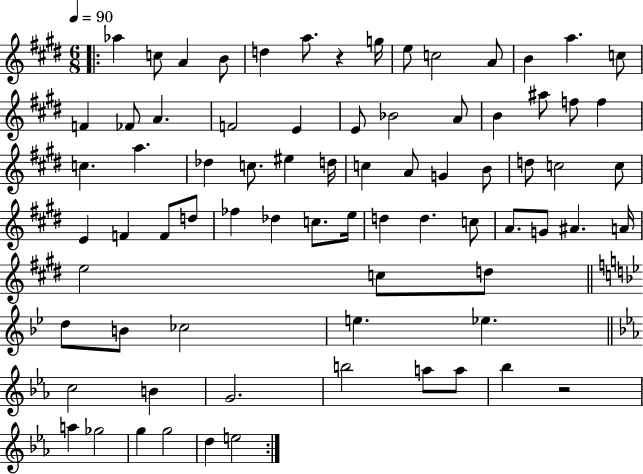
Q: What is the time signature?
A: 6/8